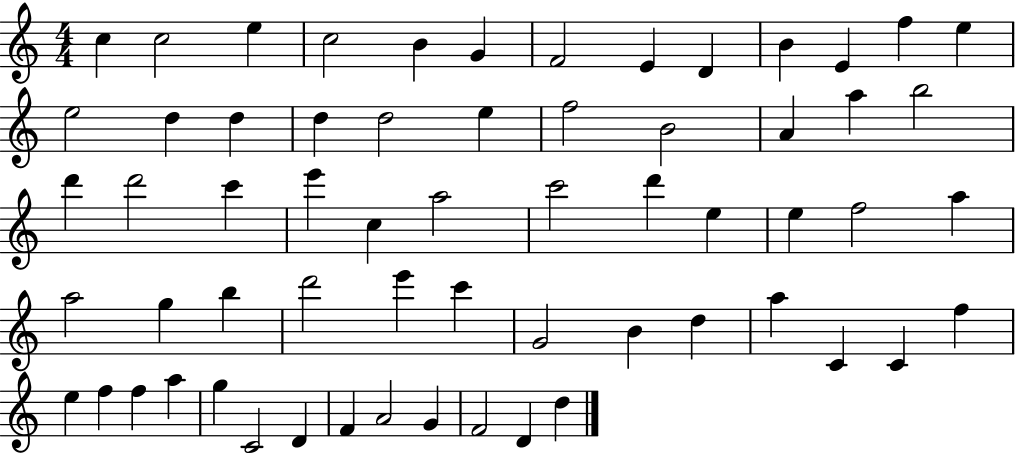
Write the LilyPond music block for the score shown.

{
  \clef treble
  \numericTimeSignature
  \time 4/4
  \key c \major
  c''4 c''2 e''4 | c''2 b'4 g'4 | f'2 e'4 d'4 | b'4 e'4 f''4 e''4 | \break e''2 d''4 d''4 | d''4 d''2 e''4 | f''2 b'2 | a'4 a''4 b''2 | \break d'''4 d'''2 c'''4 | e'''4 c''4 a''2 | c'''2 d'''4 e''4 | e''4 f''2 a''4 | \break a''2 g''4 b''4 | d'''2 e'''4 c'''4 | g'2 b'4 d''4 | a''4 c'4 c'4 f''4 | \break e''4 f''4 f''4 a''4 | g''4 c'2 d'4 | f'4 a'2 g'4 | f'2 d'4 d''4 | \break \bar "|."
}